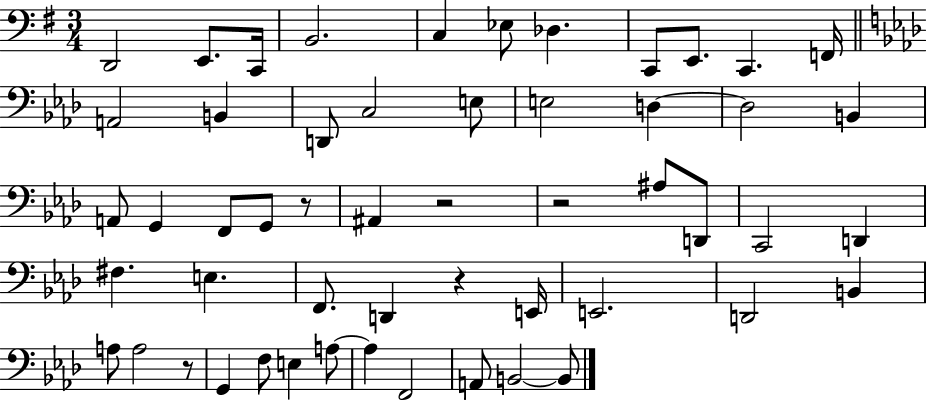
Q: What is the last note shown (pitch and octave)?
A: B2